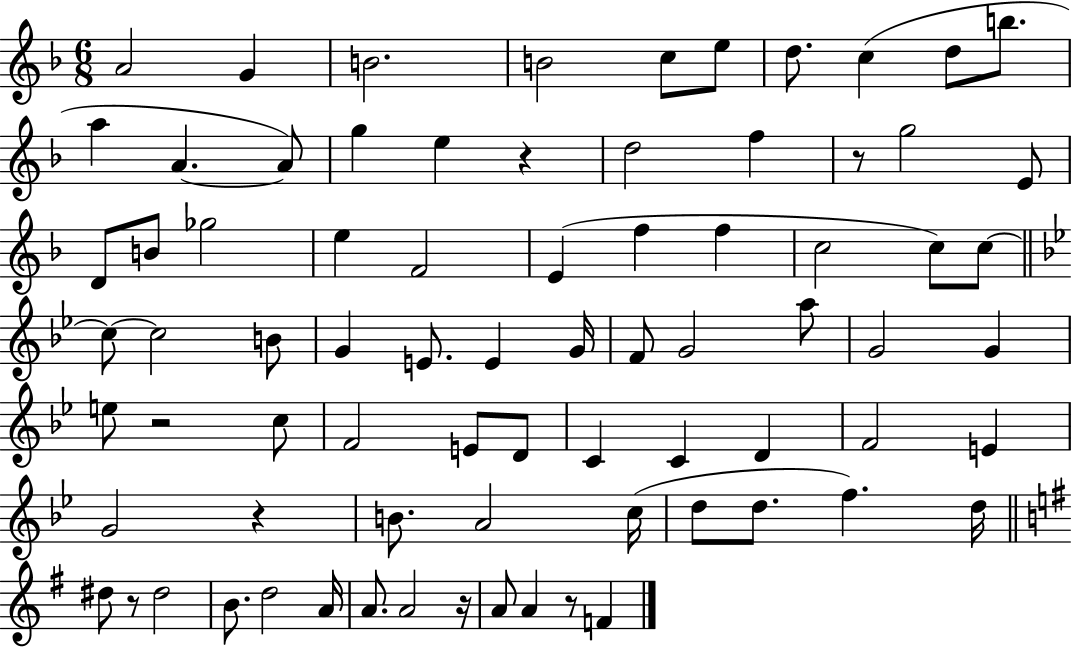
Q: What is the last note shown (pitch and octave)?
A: F4